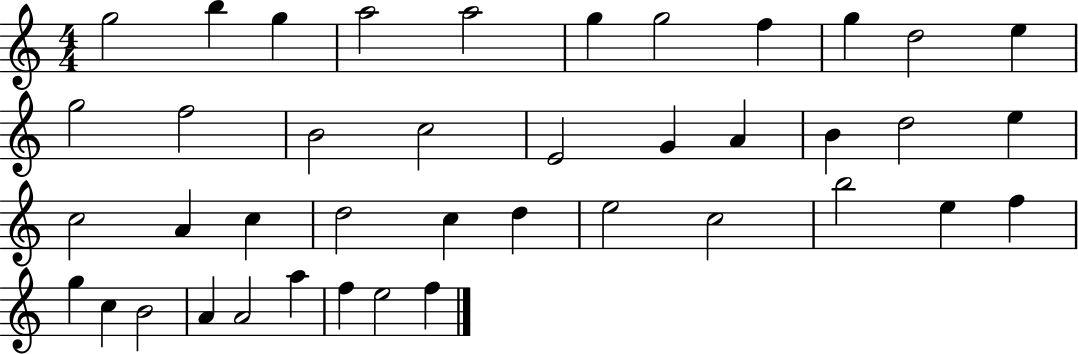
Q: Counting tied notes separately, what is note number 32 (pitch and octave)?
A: F5